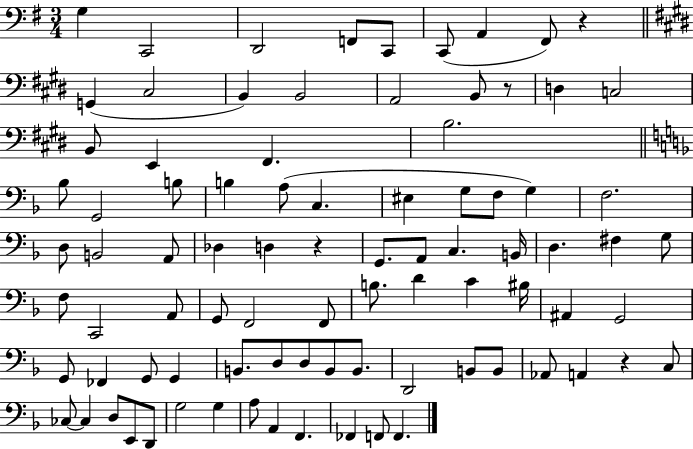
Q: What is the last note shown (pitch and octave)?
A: F2